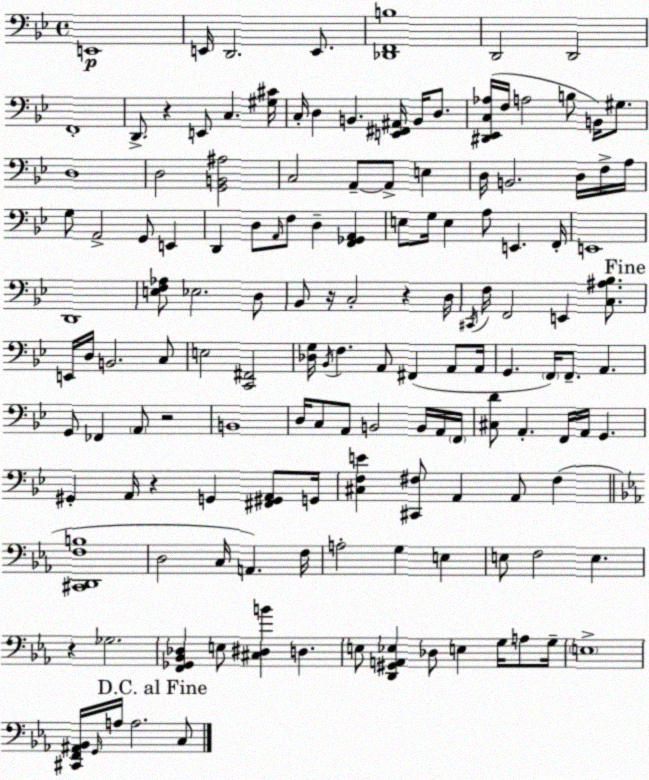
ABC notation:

X:1
T:
M:C
L:1/8
K:Bb clef=bass
!p!=E,,8 | =E,,/2 D,,6 =E,,3/2 | [_D,,F,,=B,]8 | D,,4 D,,4 |
.F,,8 | !accent!D,,3/2 z2 =E,, C,3 [^G,^C]/2 | .C,/2 D,2 =B,,3 [=E,,^F,,^A,,]/2 =B,,/2 D,3/2 | ([^D,,E,,C,_A,]/2 F,/2 =A,4 =B, =B,,/2) ^G,3/2 |
D,8 | D,4 [G,,=B,,^A,]4 | C,4 !tenuto!A,,- !accent!A,, =E,2 | D,/2 =B,,6 D,/2 !accent!F,/2 A,/2 |
G, !accent!A,,4 G,, =E,,2 | D,,2 D, {A,,/2} F, !tenuto!D,2 [F,,_G,,A,,]2 | =E, G,/2 =E,2 A, =E,,3 .F,,/2 | =E,,8 |
D,,8 | [=E,F,_A,] _E,6 D, | B,, z/2 .C,4 z2 D,/2 | {/^C,,/2} F,/2 F,,4 =E,,2 [=C,^A,B,]3/2 "^Fine"|
=E,,/2 D,/2 =B,,6 C, | =E,4 [C,,^F,,]4 | [_D,G,]/2 {/B,,/2} F,3 A,, (^F,,2 A,, A,,/2 | G,,3 F,,/2) !tenuto!F,,3/2 A,,3 |
G,, _F,,2 A,, z4 | =B,,8 | D,/2 C, A,, =B,,4 =B,,/2 A,,/2 F,,/2 | [^C,D] .A,,3 F,,/2 A,,/2 G,,3 |
.^G,,2 A,,/2 z2 =G,,2 [^F,,^G,,A,,] =G,,/2 | [^C,F,=E]2 [^C,,^F,] A,,2 A,, (^F,2 ||
K:Cm clef=bass
[^C,,D,,F,=B,]8 | D,4 C,/2 =A,,3) F,/2 | .=A,4 G,2 =E,2 | =E, F,4 =E,3 |
z2 _G,6 | [F,,_G,,B,,_D,]2 =E, [^C,^D,=B]2 =D,3 | =E, [D,,^G,,=A,,_E,]2 _D, =E,2 =G,/2 =A, !tenuto!=G,/2 | !accent!=E,8 |
[^C,,F,,^A,,B,,]/2 {G,,/2} =A,/2 =A,6 =C, "^D.C. al Fine"|]